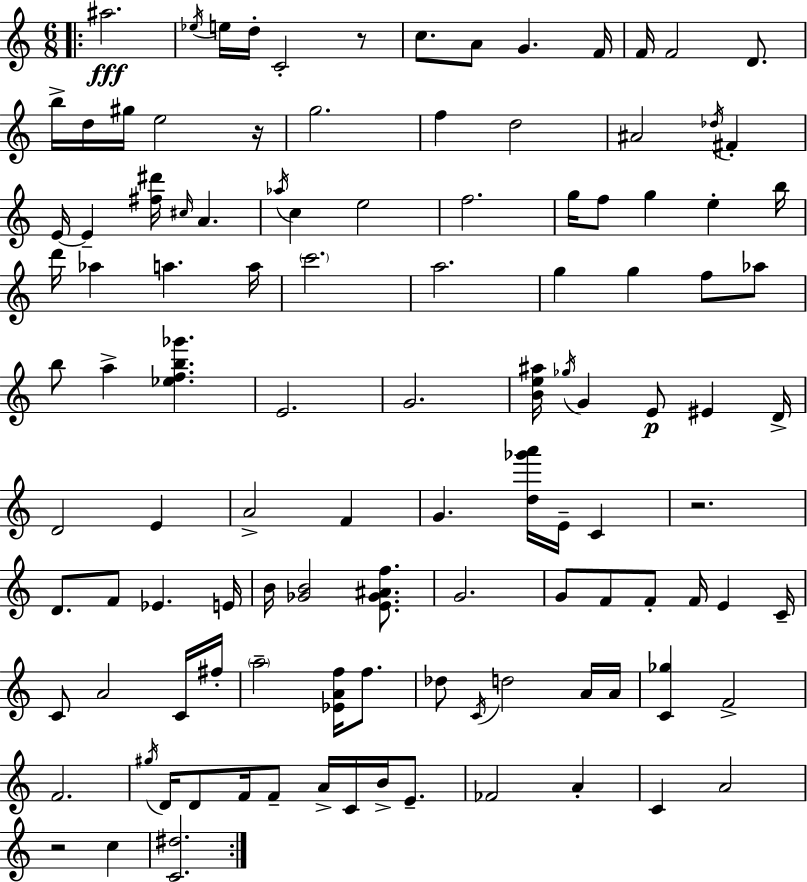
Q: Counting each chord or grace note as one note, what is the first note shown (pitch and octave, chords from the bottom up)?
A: A#5